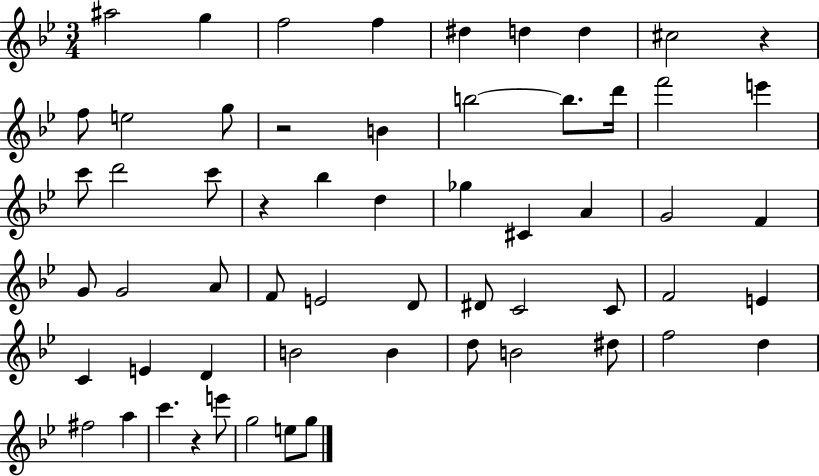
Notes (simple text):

A#5/h G5/q F5/h F5/q D#5/q D5/q D5/q C#5/h R/q F5/e E5/h G5/e R/h B4/q B5/h B5/e. D6/s F6/h E6/q C6/e D6/h C6/e R/q Bb5/q D5/q Gb5/q C#4/q A4/q G4/h F4/q G4/e G4/h A4/e F4/e E4/h D4/e D#4/e C4/h C4/e F4/h E4/q C4/q E4/q D4/q B4/h B4/q D5/e B4/h D#5/e F5/h D5/q F#5/h A5/q C6/q. R/q E6/e G5/h E5/e G5/e